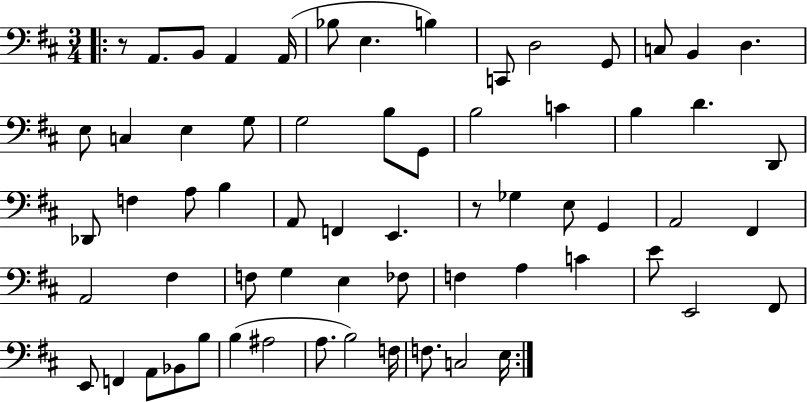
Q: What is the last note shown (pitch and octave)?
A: E3